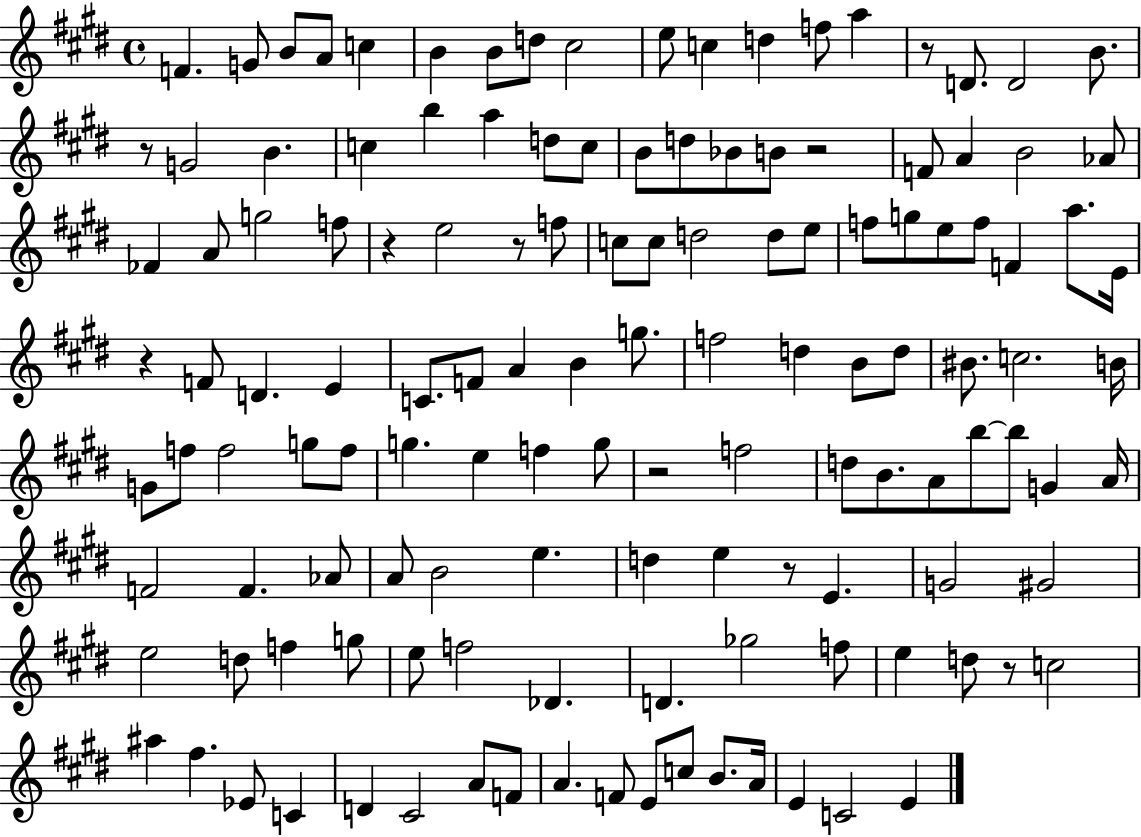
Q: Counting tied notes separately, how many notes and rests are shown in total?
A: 132